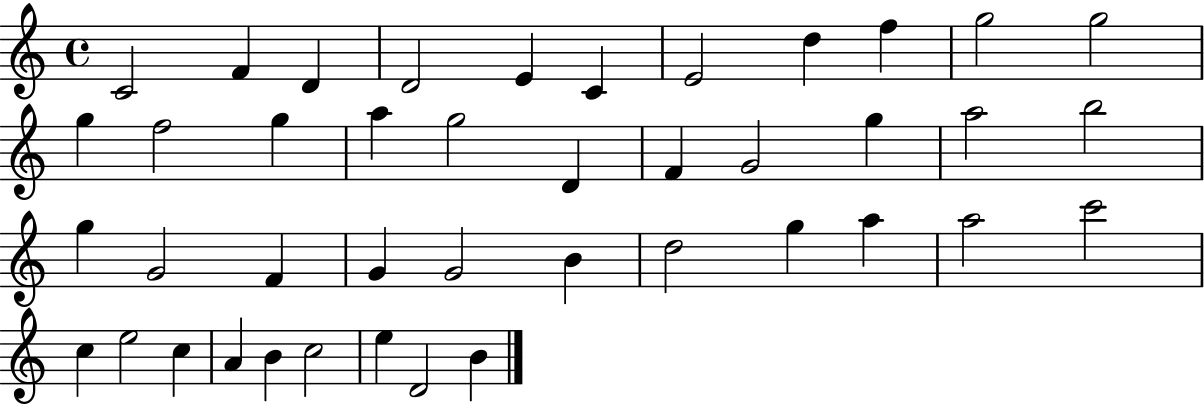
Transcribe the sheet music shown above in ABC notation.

X:1
T:
M:C
L:1/8
K:C
C4 F2 D2 | D4 E2 C2 | E4 d2 f2 | g4 g4 |
g2 f4 g2 | a2 g4 D2 | F2 G4 g2 | a4 b4 |
g2 G4 F2 | G2 G4 B2 | d4 g2 a2 | a4 c'4 |
c2 e4 c2 | A2 B2 c4 | e2 D4 B2 |]